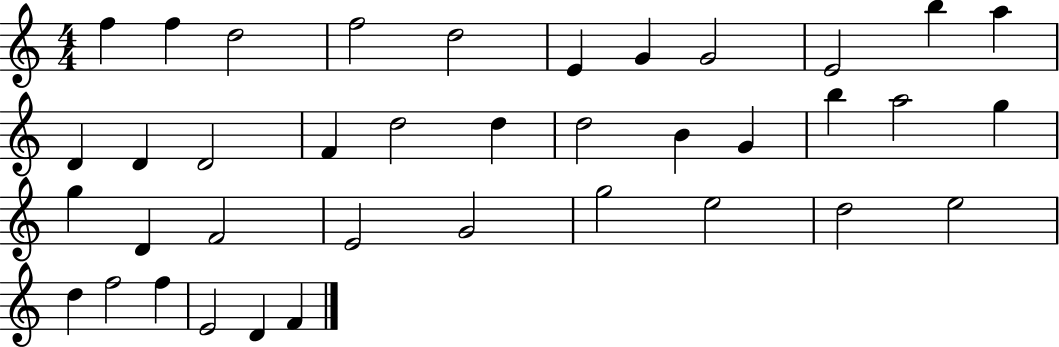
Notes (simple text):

F5/q F5/q D5/h F5/h D5/h E4/q G4/q G4/h E4/h B5/q A5/q D4/q D4/q D4/h F4/q D5/h D5/q D5/h B4/q G4/q B5/q A5/h G5/q G5/q D4/q F4/h E4/h G4/h G5/h E5/h D5/h E5/h D5/q F5/h F5/q E4/h D4/q F4/q